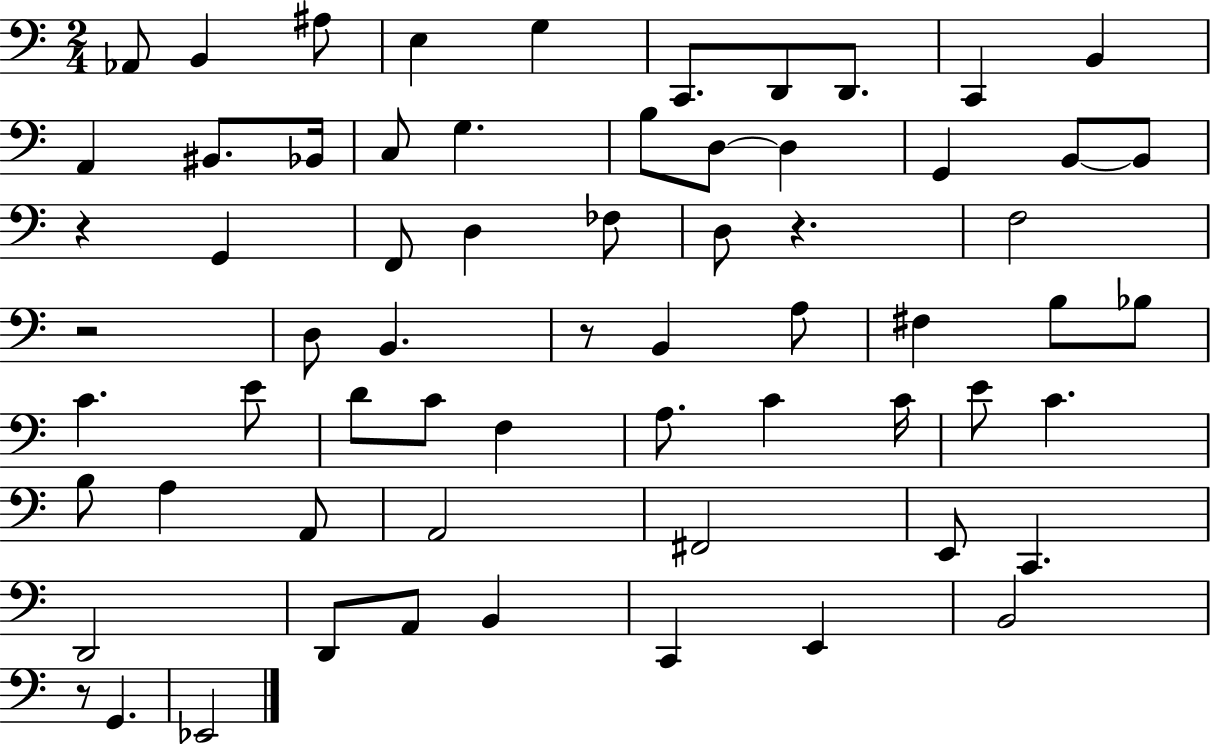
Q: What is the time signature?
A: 2/4